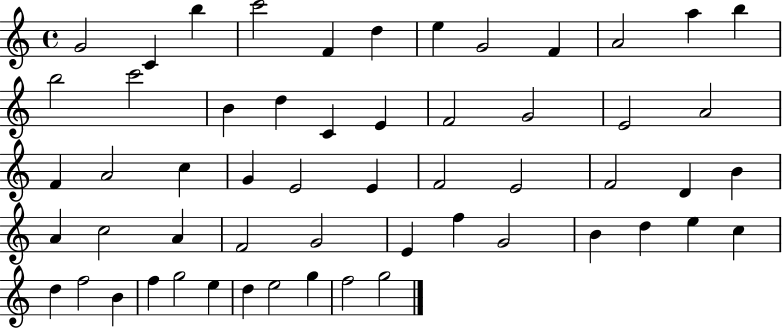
G4/h C4/q B5/q C6/h F4/q D5/q E5/q G4/h F4/q A4/h A5/q B5/q B5/h C6/h B4/q D5/q C4/q E4/q F4/h G4/h E4/h A4/h F4/q A4/h C5/q G4/q E4/h E4/q F4/h E4/h F4/h D4/q B4/q A4/q C5/h A4/q F4/h G4/h E4/q F5/q G4/h B4/q D5/q E5/q C5/q D5/q F5/h B4/q F5/q G5/h E5/q D5/q E5/h G5/q F5/h G5/h